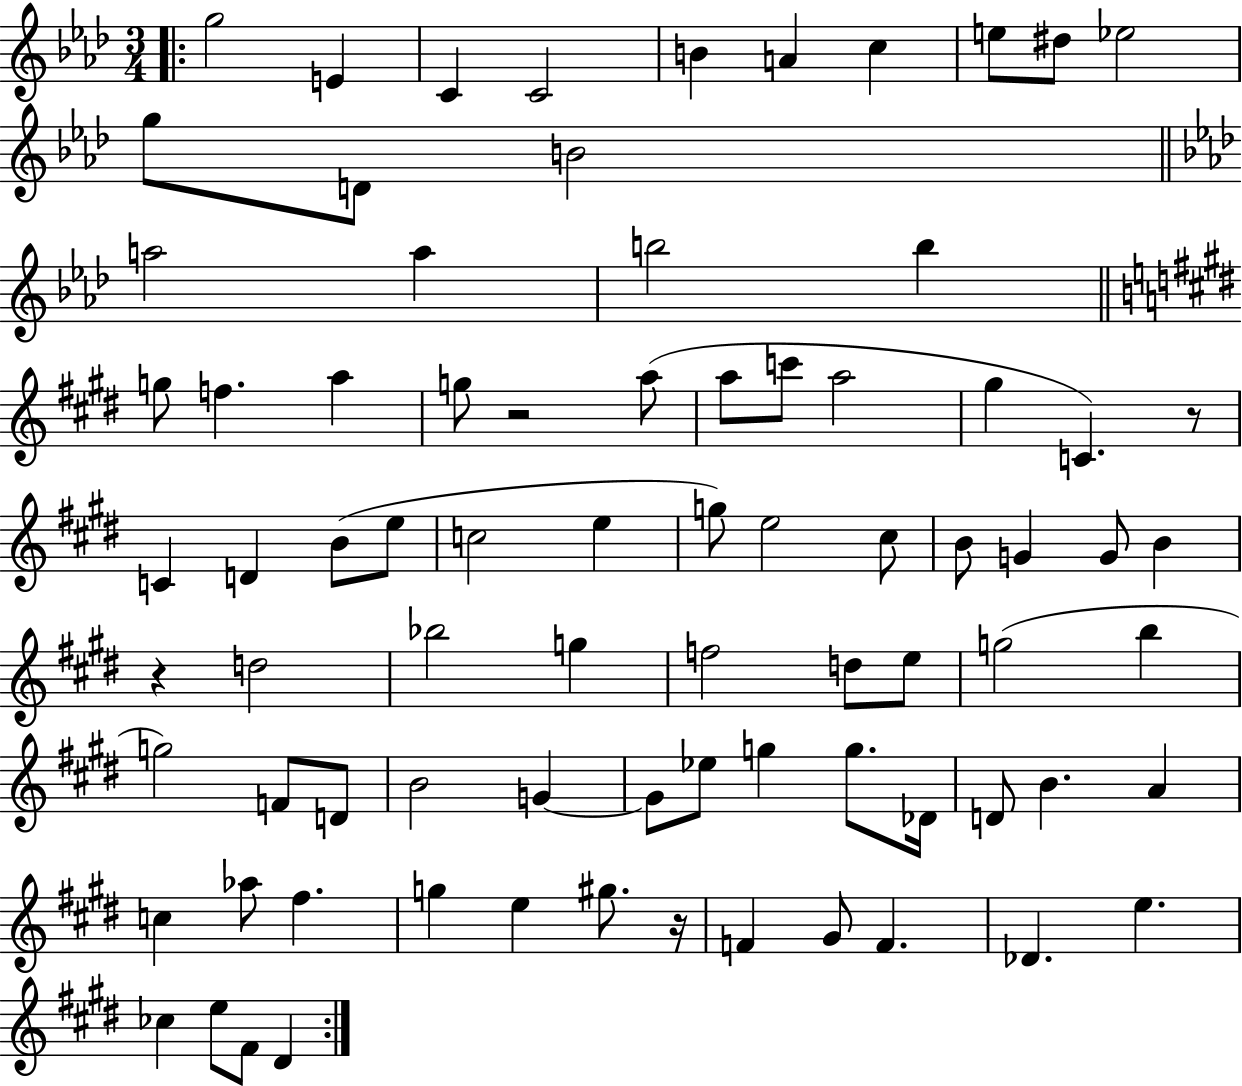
{
  \clef treble
  \numericTimeSignature
  \time 3/4
  \key aes \major
  \repeat volta 2 { \bar ".|:" g''2 e'4 | c'4 c'2 | b'4 a'4 c''4 | e''8 dis''8 ees''2 | \break g''8 d'8 b'2 | \bar "||" \break \key f \minor a''2 a''4 | b''2 b''4 | \bar "||" \break \key e \major g''8 f''4. a''4 | g''8 r2 a''8( | a''8 c'''8 a''2 | gis''4 c'4.) r8 | \break c'4 d'4 b'8( e''8 | c''2 e''4 | g''8) e''2 cis''8 | b'8 g'4 g'8 b'4 | \break r4 d''2 | bes''2 g''4 | f''2 d''8 e''8 | g''2( b''4 | \break g''2) f'8 d'8 | b'2 g'4~ | g'8 ees''8 g''4 g''8. des'16 | d'8 b'4. a'4 | \break c''4 aes''8 fis''4. | g''4 e''4 gis''8. r16 | f'4 gis'8 f'4. | des'4. e''4. | \break ces''4 e''8 fis'8 dis'4 | }
}